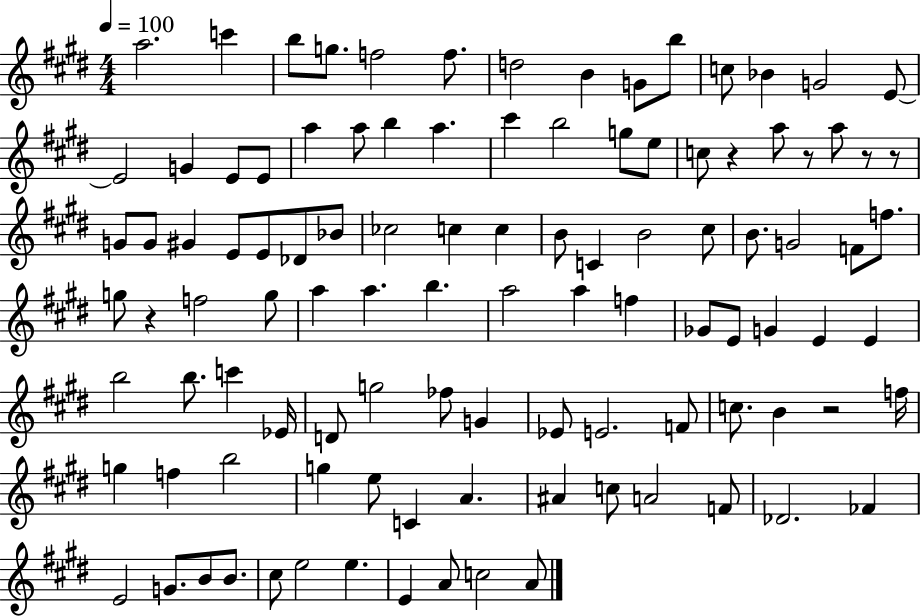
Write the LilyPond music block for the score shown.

{
  \clef treble
  \numericTimeSignature
  \time 4/4
  \key e \major
  \tempo 4 = 100
  a''2. c'''4 | b''8 g''8. f''2 f''8. | d''2 b'4 g'8 b''8 | c''8 bes'4 g'2 e'8~ | \break e'2 g'4 e'8 e'8 | a''4 a''8 b''4 a''4. | cis'''4 b''2 g''8 e''8 | c''8 r4 a''8 r8 a''8 r8 r8 | \break g'8 g'8 gis'4 e'8 e'8 des'8 bes'8 | ces''2 c''4 c''4 | b'8 c'4 b'2 cis''8 | b'8. g'2 f'8 f''8. | \break g''8 r4 f''2 g''8 | a''4 a''4. b''4. | a''2 a''4 f''4 | ges'8 e'8 g'4 e'4 e'4 | \break b''2 b''8. c'''4 ees'16 | d'8 g''2 fes''8 g'4 | ees'8 e'2. f'8 | c''8. b'4 r2 f''16 | \break g''4 f''4 b''2 | g''4 e''8 c'4 a'4. | ais'4 c''8 a'2 f'8 | des'2. fes'4 | \break e'2 g'8. b'8 b'8. | cis''8 e''2 e''4. | e'4 a'8 c''2 a'8 | \bar "|."
}